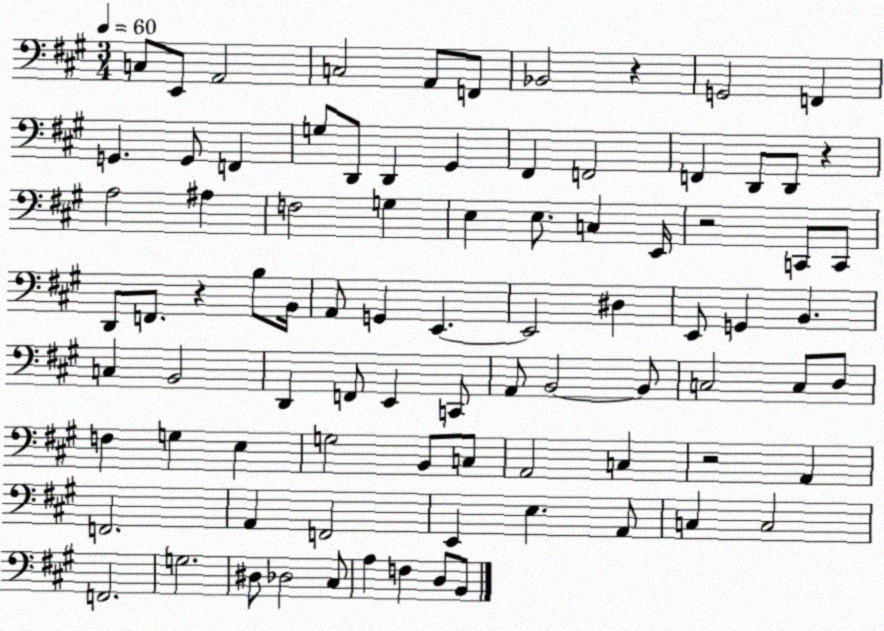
X:1
T:
M:3/4
L:1/8
Q:1/4=60
K:A clef=bass
=C, E,, A,,4 | =C,4 A,, =F,, | _B,,4 z2 | =G,,4 =F,,2 |
=G,,3 =G,, =F,,2 | =G, D,, D,,2 ^G,,2 | F,,2 =F,,4 | =F,,2 D,, D,, z2 |
A,4 ^A,2 | =F,4 =G,2 | E,2 E,3/2 =C,2 E,,/2 | z4 =C,, =C,, |
D,, =F,,3/2 z2 B, B,,/2 | A,, =G,,2 E,,3- | E,,4 ^D,2 | E,, =G,,2 B,,3 |
=C,2 B,,4 | D,,2 =F,, E,,2 =C,, | A,, B,,4- B,, | =C,4 =C, D, |
=F,2 =G,2 E,2 | =G,4 B,, =C, | A,,4 =C,2 | z4 A,,2 |
=F,,6 | A,,2 =F,,4 | E,,2 E,3 A,, | =C,2 =C,4 |
=F,,6 | =G,6 | ^D, _D,4 C, | A,2 =F,2 D, B,, |]